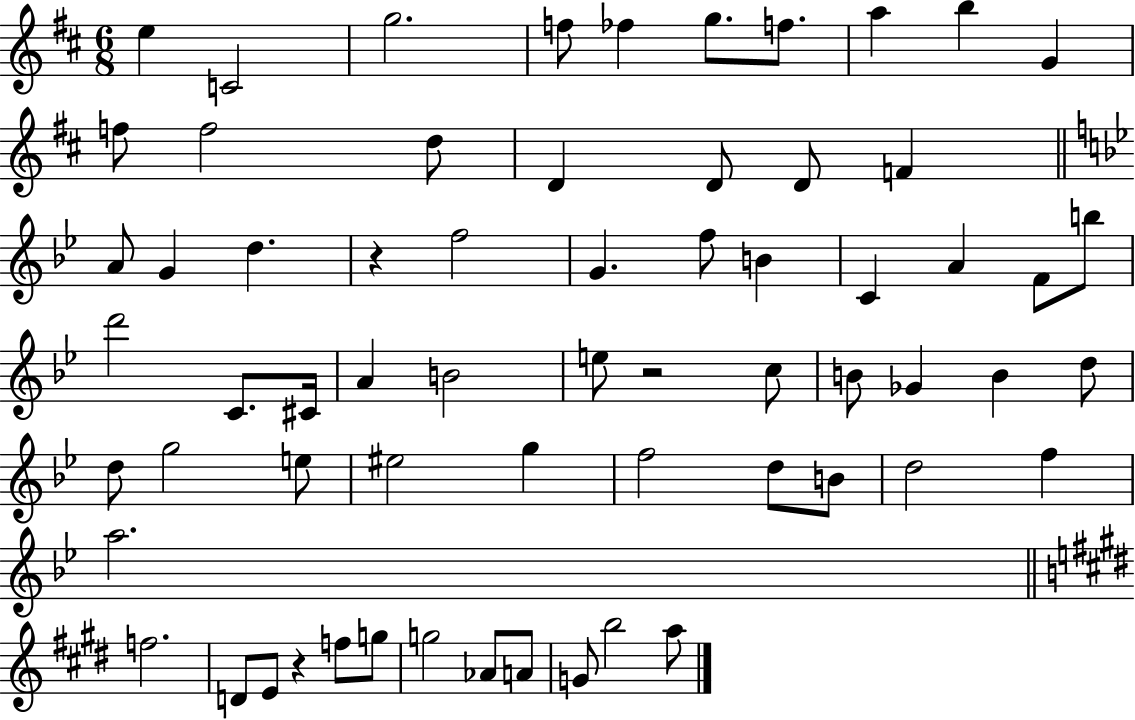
E5/q C4/h G5/h. F5/e Fb5/q G5/e. F5/e. A5/q B5/q G4/q F5/e F5/h D5/e D4/q D4/e D4/e F4/q A4/e G4/q D5/q. R/q F5/h G4/q. F5/e B4/q C4/q A4/q F4/e B5/e D6/h C4/e. C#4/s A4/q B4/h E5/e R/h C5/e B4/e Gb4/q B4/q D5/e D5/e G5/h E5/e E#5/h G5/q F5/h D5/e B4/e D5/h F5/q A5/h. F5/h. D4/e E4/e R/q F5/e G5/e G5/h Ab4/e A4/e G4/e B5/h A5/e